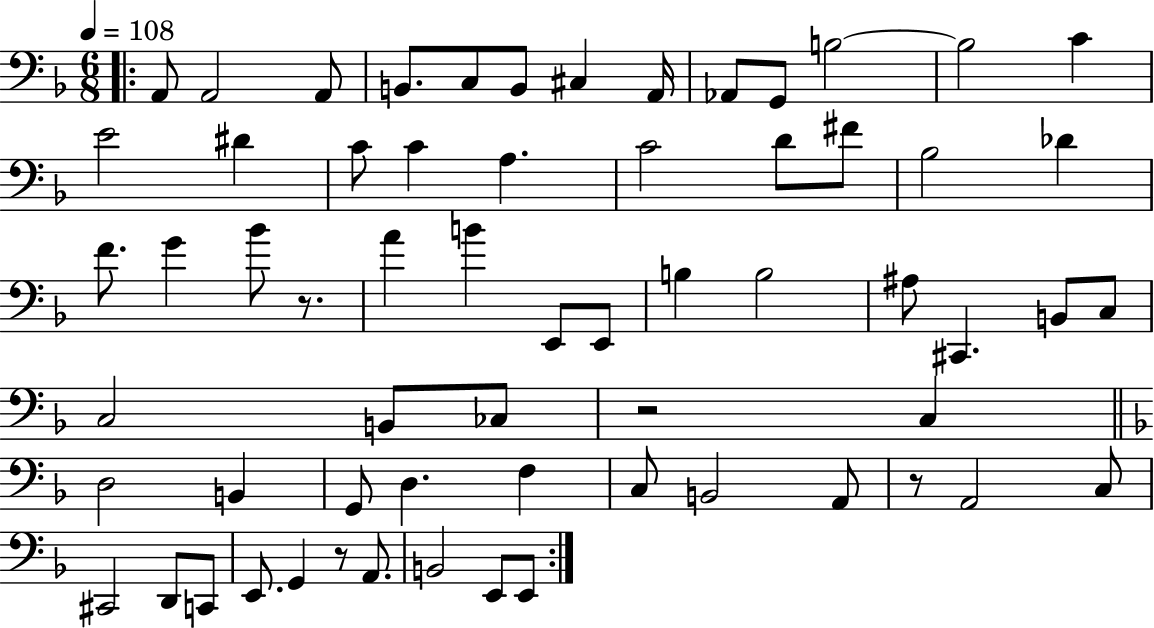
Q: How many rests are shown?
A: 4